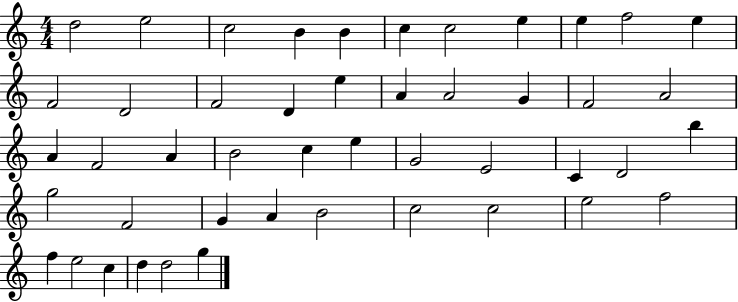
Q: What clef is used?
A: treble